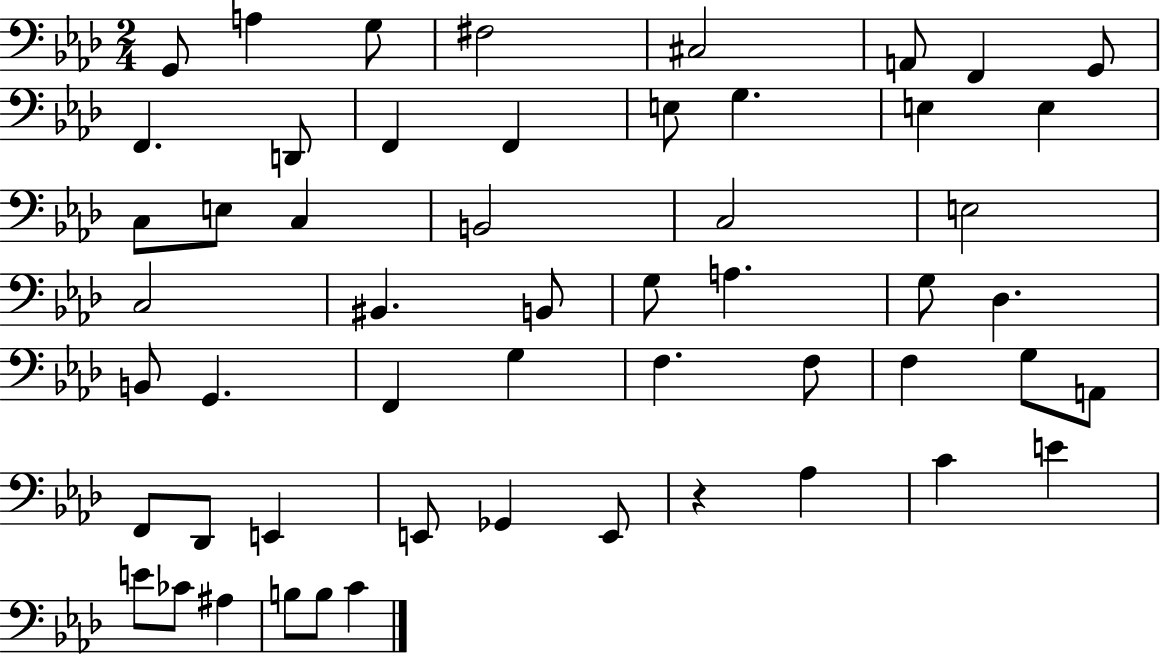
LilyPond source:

{
  \clef bass
  \numericTimeSignature
  \time 2/4
  \key aes \major
  g,8 a4 g8 | fis2 | cis2 | a,8 f,4 g,8 | \break f,4. d,8 | f,4 f,4 | e8 g4. | e4 e4 | \break c8 e8 c4 | b,2 | c2 | e2 | \break c2 | bis,4. b,8 | g8 a4. | g8 des4. | \break b,8 g,4. | f,4 g4 | f4. f8 | f4 g8 a,8 | \break f,8 des,8 e,4 | e,8 ges,4 e,8 | r4 aes4 | c'4 e'4 | \break e'8 ces'8 ais4 | b8 b8 c'4 | \bar "|."
}